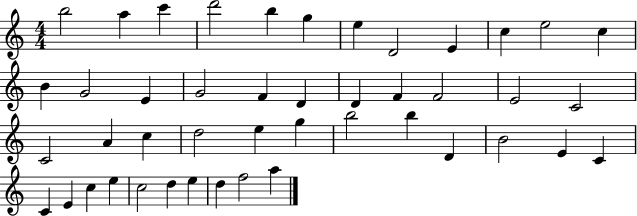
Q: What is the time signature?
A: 4/4